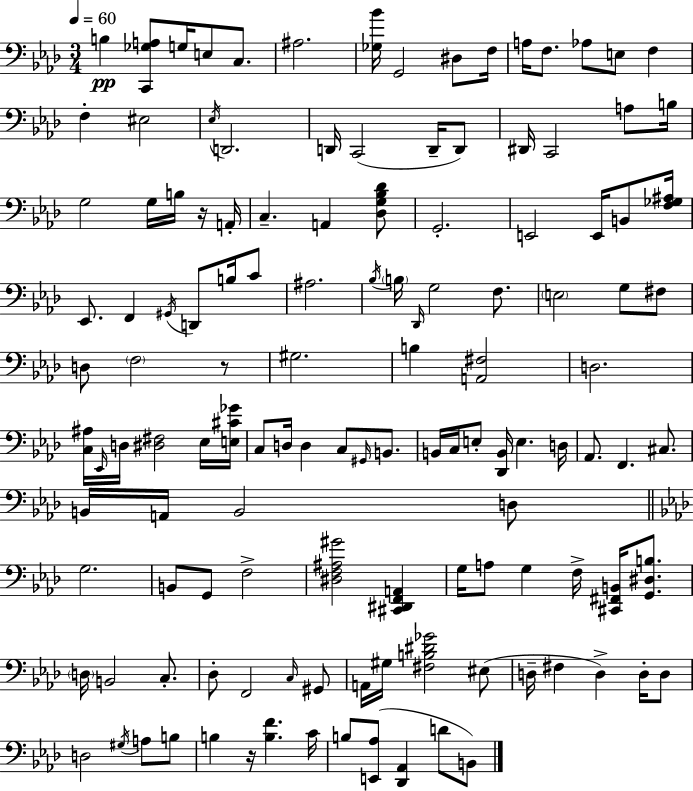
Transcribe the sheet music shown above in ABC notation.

X:1
T:
M:3/4
L:1/8
Q:1/4=60
K:Ab clef=bass
!pp!=B,2 [C,,_G,=A,] =G,/2 =E, C,3/2 | ^A,6 | [_G,B]/2 =G,,4 ^D, F,/2 | =A,/2 F,3/2 _A, =E, F,2 |
.F,2 ^E,4 | {/E,/2} =D,,6 | =D,,/2 (C,,4 !tenuto!=D,,/2 =D,,) | ^D,,/2 C,,4 =A, =B,/2 |
G,4 G,/2 =B,/2 z/2 .=A,,/2 | !tenuto!C,3 =A,,2 [D,G,B,D] | .G,,6 | =E,,4 =E,,/2 =B,, [F,_G,^A,]/2 |
E,,3/2 F,,2 {/^G,,/2} =D,, =B,/2 C | ^A,6 | {/B,/2} =B,/2 {D,,/2} G,4 F,3/2 | =E,4 G, ^F, |
=D, F,4 z | ^G,6 | =B,2 [=A,,^F,]4 | =D,6 |
[C,^A,]/2 {E,,/2} =D,/2 [^D,^F,]4 E,/2 [=E,^C_G]/2 | C, =D,/2 =D,2 C, {^G,,/2} =B,,3/2 | =B,,/2 C,/2 .=E, [D,,=B,,]/2 =E,3 =D,/2 | A,,3/2 F,,3 ^C,3/2 |
=B,,/2 =A,,/2 =B,,4 =D, ||
K:Ab clef=bass
G,6 | =B,, G,, !accent!F,4 | [^D,F,^A,^G]4 [^C,,^D,,F,,=A,,]2 | G,/2 =A, G,2 !accent!F,/2 [^C,,^F,,=B,,]/2 [G,,^D,=B,]3/2 |
=D,/2 =B,,4 .C,3/2 | .D, F,,4 {C,/2} ^G,, | =A,,/2 ^G,/2 [^F,=B,^D_G]4 (^E, | !tenuto!=D,/2 ^F,2 !accent!=D,2) .=D,/2 =D, |
=D,4 {/^G,/2} =A, =B, | =B,2 z/2 [=B,F]3 C/2 | =B, ([=E,,A,] [D,,A,,]2 =D =B,,) |]